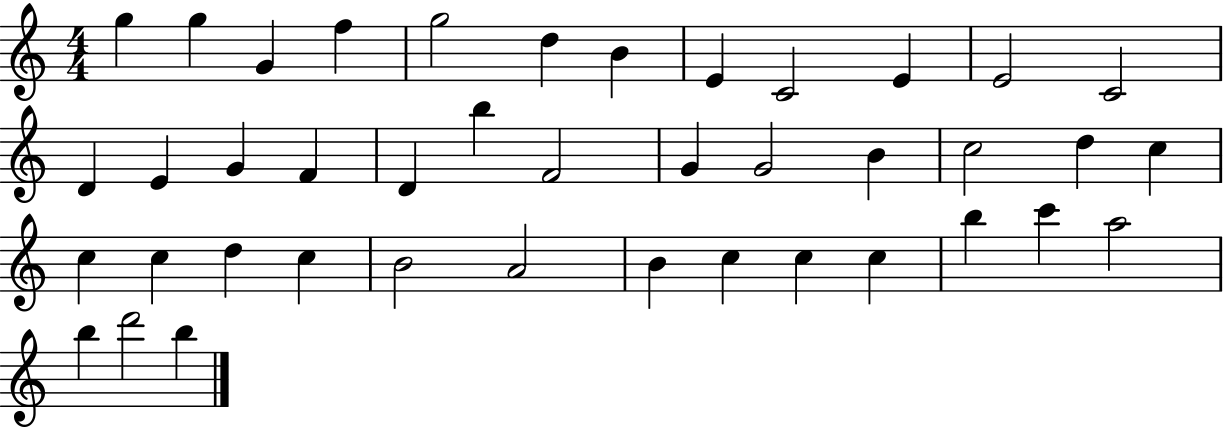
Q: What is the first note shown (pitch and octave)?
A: G5